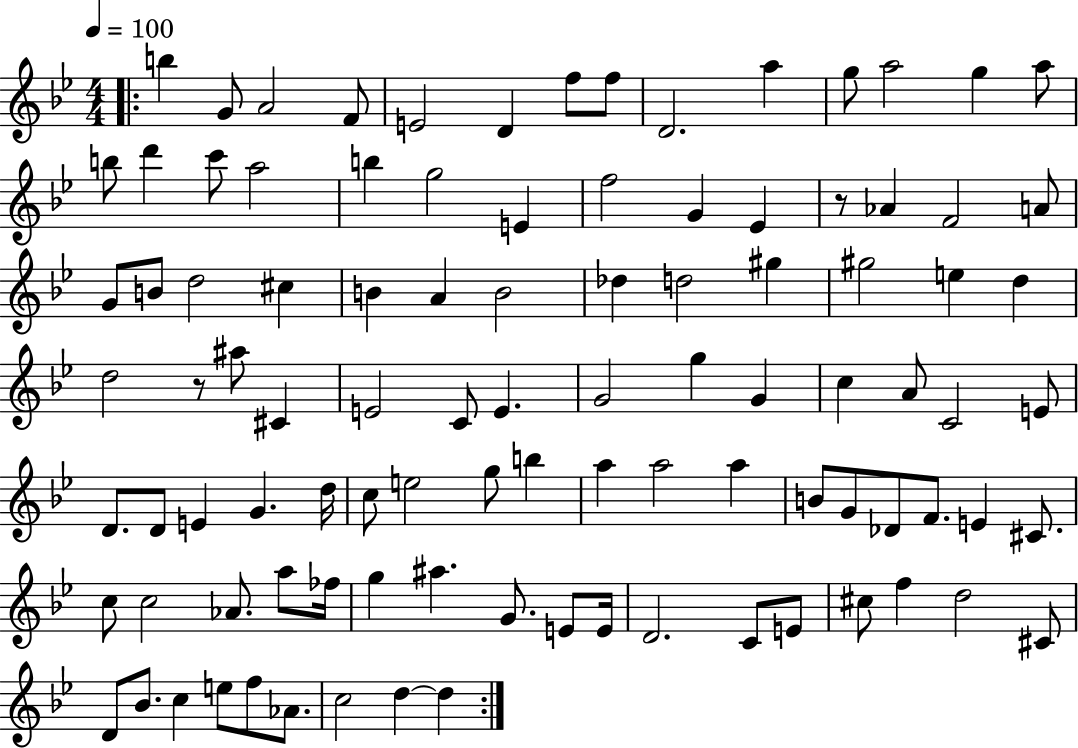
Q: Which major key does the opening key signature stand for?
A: Bb major